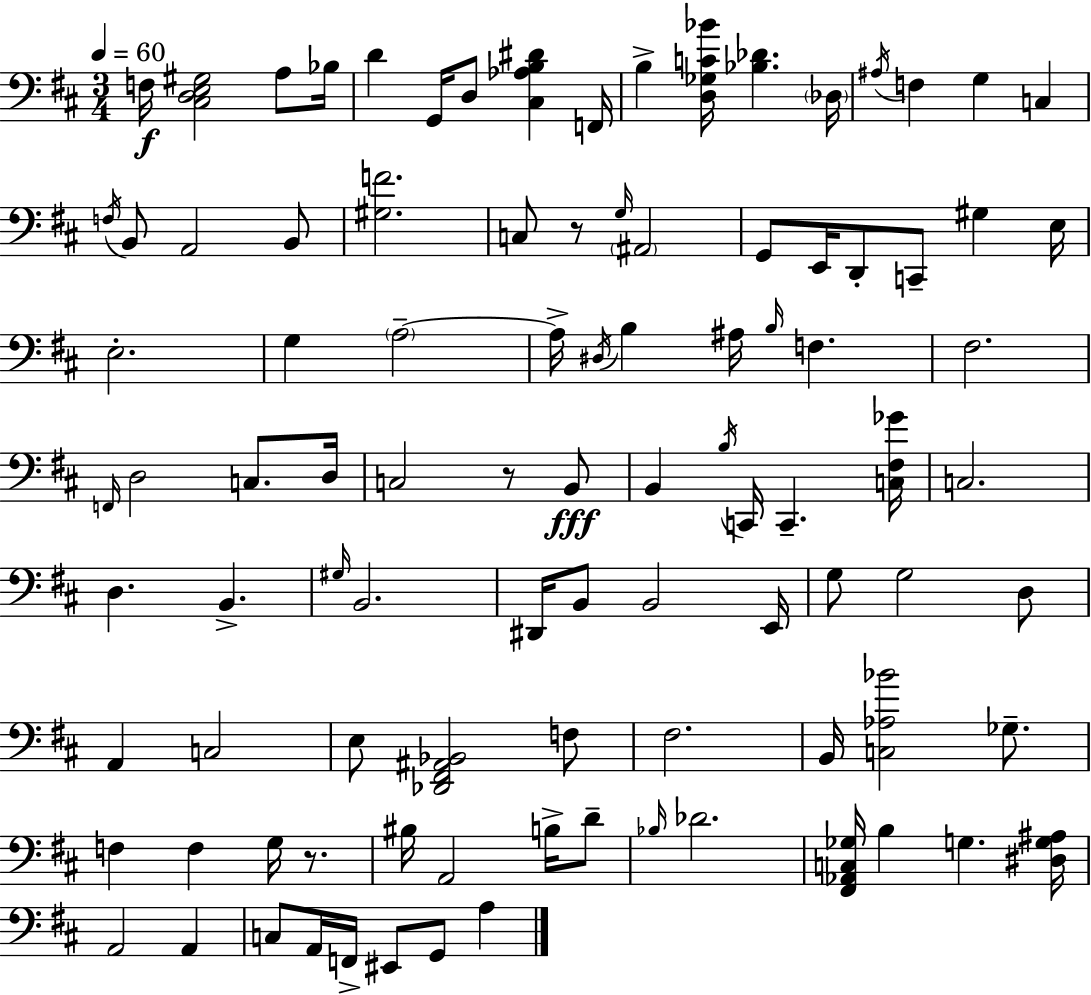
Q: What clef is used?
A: bass